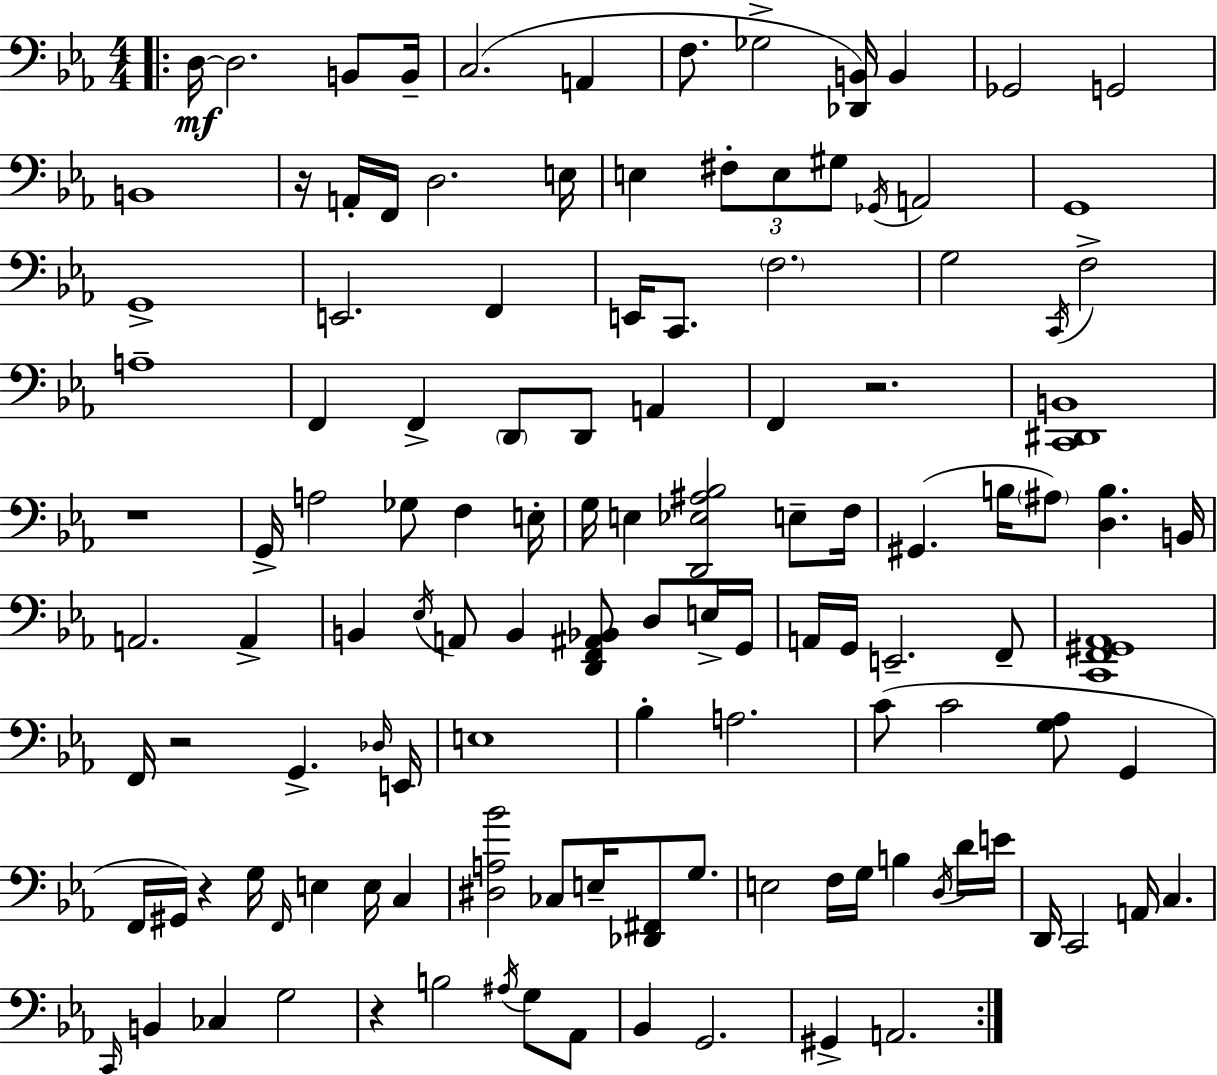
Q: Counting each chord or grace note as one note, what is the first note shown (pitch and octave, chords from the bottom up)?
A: D3